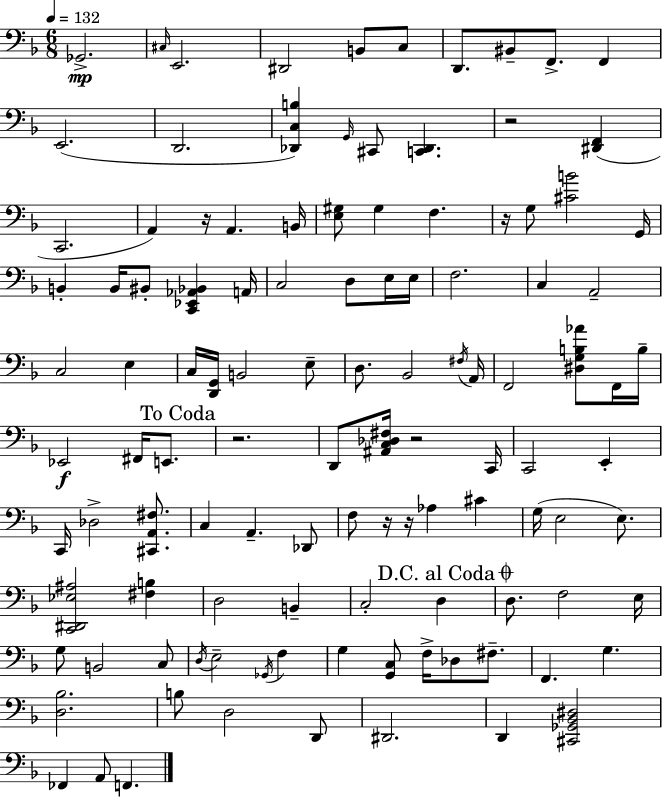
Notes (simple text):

Gb2/h. {C#3/s} E2/h. D#2/h B2/e C3/e D2/e. B#2/e F2/e. F2/q E2/h. D2/h. [Db2,C3,B3]/q {G2/s} C#2/e [C2,Db2]/q. R/h [D#2,F2]/q C2/h. A2/q R/s A2/q. B2/s [E3,G#3]/e G#3/q F3/q. R/s G3/e [C#4,B4]/h G2/s B2/q B2/s B#2/e [C2,Eb2,Ab2,Bb2]/q A2/s C3/h D3/e E3/s E3/s F3/h. C3/q A2/h C3/h E3/q C3/s [D2,G2]/s B2/h E3/e D3/e. Bb2/h {F#3/s} A2/s F2/h [D#3,G3,B3,Ab4]/e F2/s B3/s Eb2/h F#2/s E2/e. R/h. D2/e [A#2,C3,Db3,F#3]/s R/h C2/s C2/h E2/q C2/s Db3/h [C#2,A2,F#3]/e. C3/q A2/q. Db2/e F3/e R/s R/s Ab3/q C#4/q G3/s E3/h E3/e. [C2,D#2,Eb3,A#3]/h [F#3,B3]/q D3/h B2/q C3/h D3/q D3/e. F3/h E3/s G3/e B2/h C3/e {D3/s} E3/h {Gb2/s} F3/q G3/q [G2,C3]/e F3/s Db3/e F#3/e. F2/q. G3/q. [D3,Bb3]/h. B3/e D3/h D2/e D#2/h. D2/q [C#2,Gb2,Bb2,D#3]/h Fb2/q A2/e F2/q.